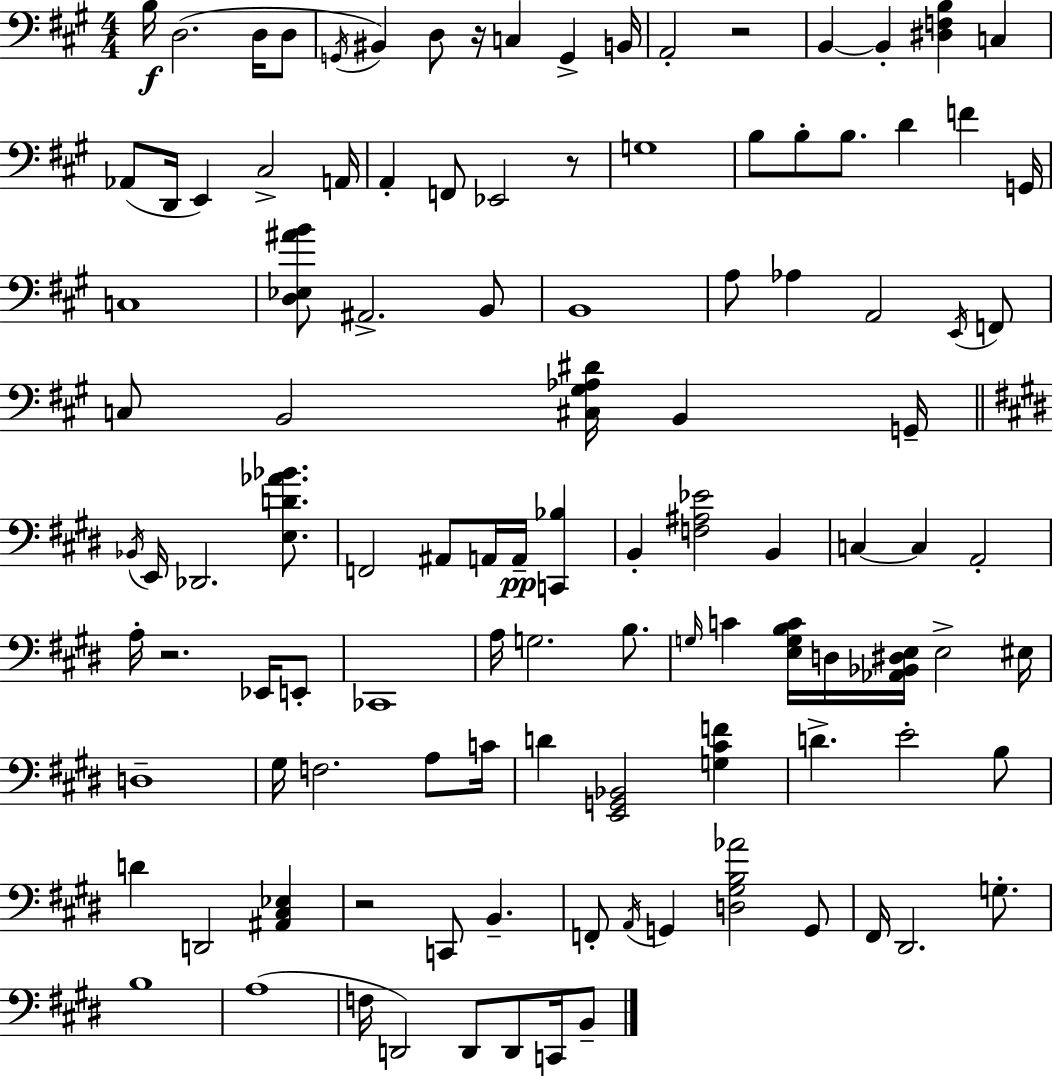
X:1
T:
M:4/4
L:1/8
K:A clef=bass
!f!B,/2 (D,6 D,/2 D, | {/=G,,/2} ^B,,2) D, z/2 =C,2 !accent!=G,,2 =B,,/2 | .A,,4 z4 | B,,2- .B,,2 [^D,=F,B,]2 =C,2 |
(_A,, D,,/2 E,,2) !accent!C,4 =A,,/2 | .A,,2 =F,, _E,,4 z | =G,8 | B, .B, B,3/2 D2 =F2 =G,,/2 |
=C,8 | [D,_E,^AB] !accent!^A,,6 B,, | B,,8 | A, _A,2 =A,,4 {/E,,/2} =F,, |
=C, B,,4 [^C,G,_A,^D]/2 B,,2 !tenuto!=G,,/2 ||
K:E clef=bass
{/_B,,/2} E,,/2 _D,,6 [E,=D_A_B]3/2 | =F,,4 ^A,, =A,,/2 !pp!!tenuto!=A,,/2 [=C,,_B,]2 | .B,,2 [=F,^A,_E]4 B,,2 | =C,2- =C,2 .A,,4 |
.A,/2 z6 _E,,/2 .=E,, | _C,,8 | A,/2 =G,6 B,3/2 | {=G,/2} =C2 [E,=G,B,=C]/2 =D,/2 [_A,,_B,,^D,E,]/2 !accent!E,4 ^E,/2 |
!tenuto!=D,8 | G,/2 =F,6 A, =C/2 | =D2 [E,,=G,,_B,,]4 [=G,C=F]2 | !accent!=D3 .E4 B, |
=D2 =D,,4 [^A,,C,_E,]2 | z4 =C,, !tenuto!B,,3 | .=F,, {/A,,/2} =G,,2 [=D,^G,B,_A]4 =G,, | F,,/2 D,,6 .=G,3/2 |
B,8 | (A,8 | =F,/2 =D,,4) =D,, =D,, =C,,/2 !tenuto!B,, |]